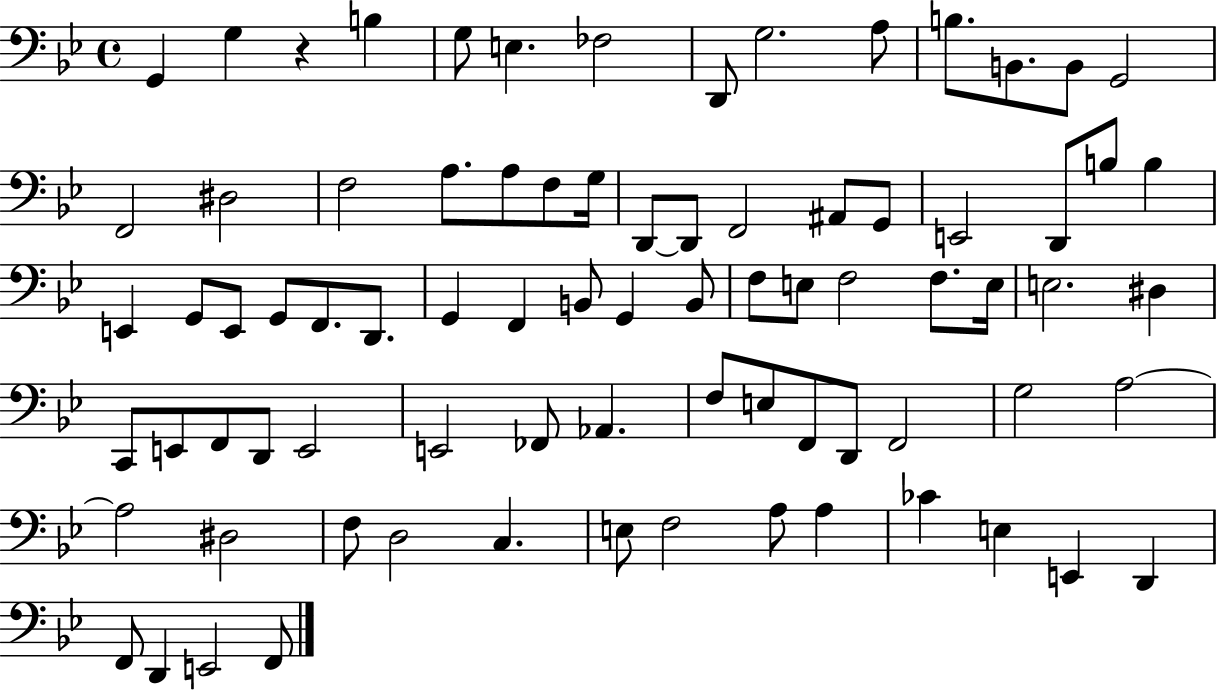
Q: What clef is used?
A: bass